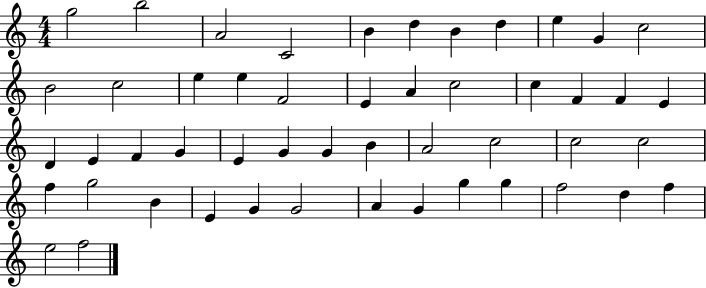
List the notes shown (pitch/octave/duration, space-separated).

G5/h B5/h A4/h C4/h B4/q D5/q B4/q D5/q E5/q G4/q C5/h B4/h C5/h E5/q E5/q F4/h E4/q A4/q C5/h C5/q F4/q F4/q E4/q D4/q E4/q F4/q G4/q E4/q G4/q G4/q B4/q A4/h C5/h C5/h C5/h F5/q G5/h B4/q E4/q G4/q G4/h A4/q G4/q G5/q G5/q F5/h D5/q F5/q E5/h F5/h